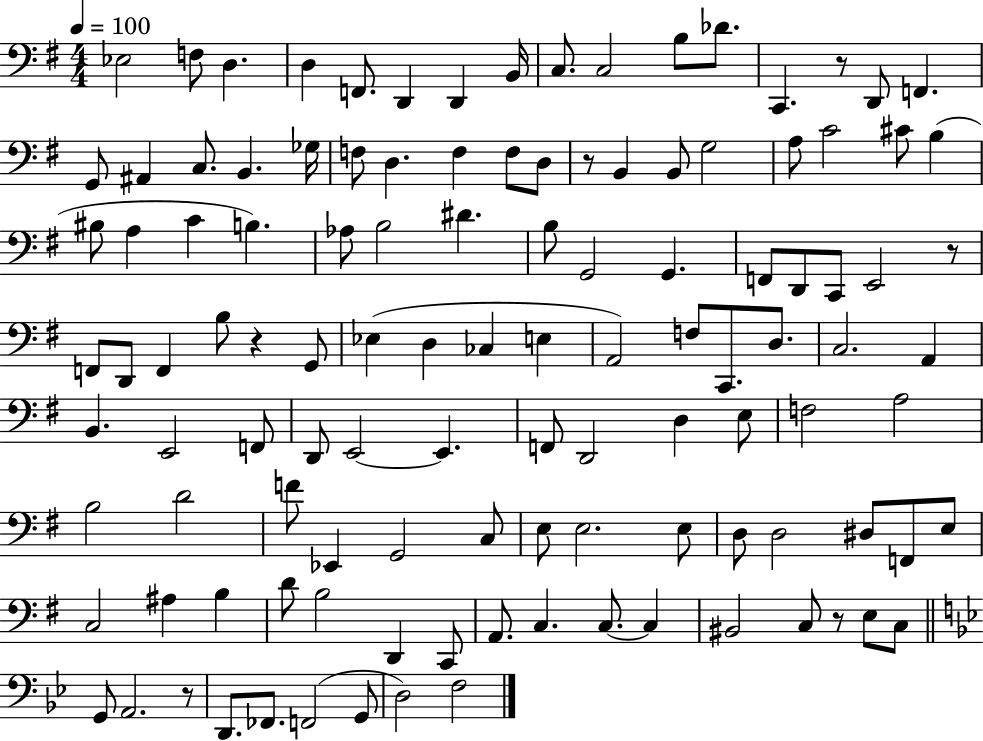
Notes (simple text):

Eb3/h F3/e D3/q. D3/q F2/e. D2/q D2/q B2/s C3/e. C3/h B3/e Db4/e. C2/q. R/e D2/e F2/q. G2/e A#2/q C3/e. B2/q. Gb3/s F3/e D3/q. F3/q F3/e D3/e R/e B2/q B2/e G3/h A3/e C4/h C#4/e B3/q B#3/e A3/q C4/q B3/q. Ab3/e B3/h D#4/q. B3/e G2/h G2/q. F2/e D2/e C2/e E2/h R/e F2/e D2/e F2/q B3/e R/q G2/e Eb3/q D3/q Cb3/q E3/q A2/h F3/e C2/e. D3/e. C3/h. A2/q B2/q. E2/h F2/e D2/e E2/h E2/q. F2/e D2/h D3/q E3/e F3/h A3/h B3/h D4/h F4/e Eb2/q G2/h C3/e E3/e E3/h. E3/e D3/e D3/h D#3/e F2/e E3/e C3/h A#3/q B3/q D4/e B3/h D2/q C2/e A2/e. C3/q. C3/e. C3/q B#2/h C3/e R/e E3/e C3/e G2/e A2/h. R/e D2/e. Fb2/e. F2/h G2/e D3/h F3/h